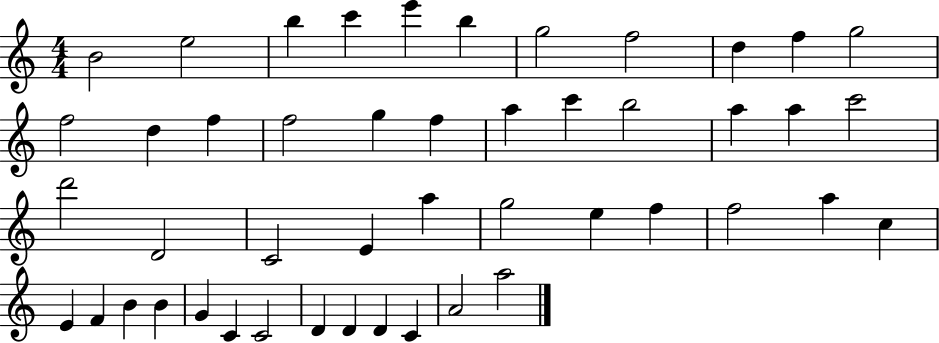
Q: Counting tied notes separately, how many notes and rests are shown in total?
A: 47